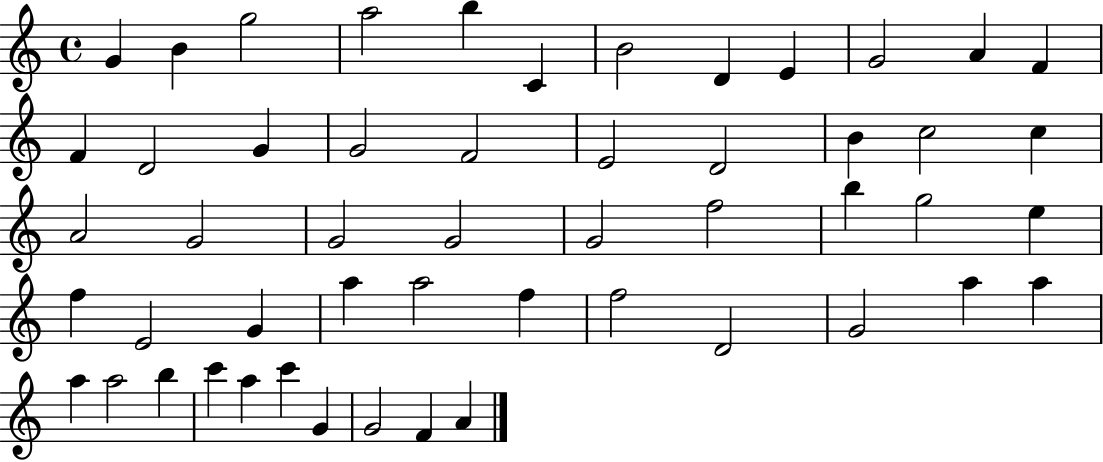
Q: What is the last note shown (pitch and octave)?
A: A4